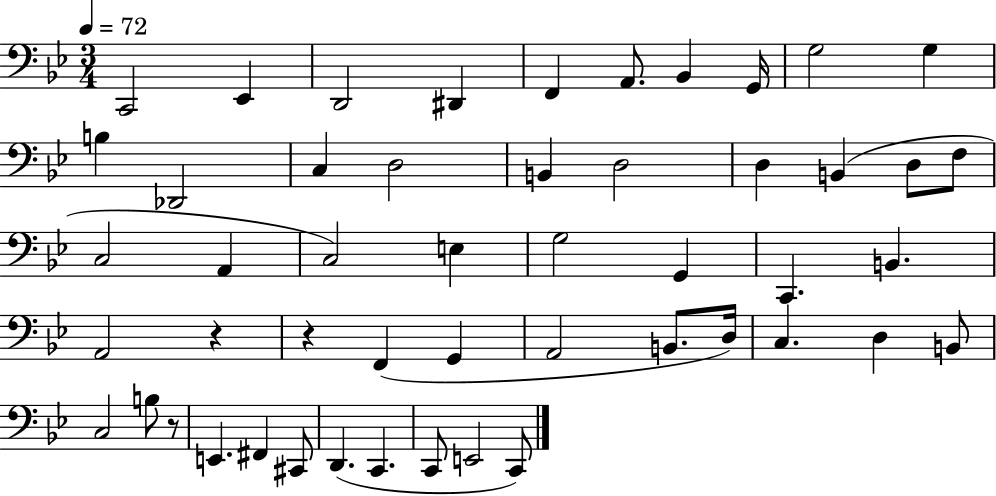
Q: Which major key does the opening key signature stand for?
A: Bb major